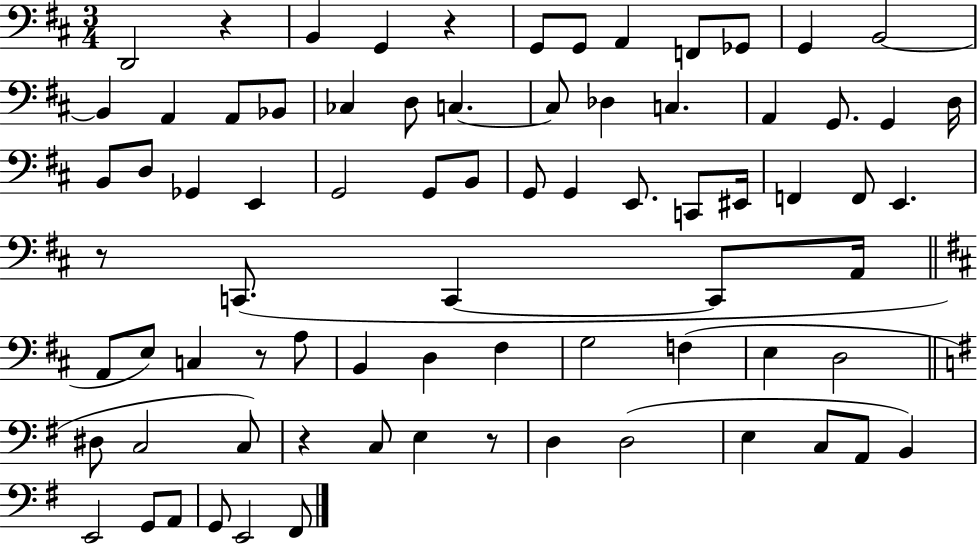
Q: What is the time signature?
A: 3/4